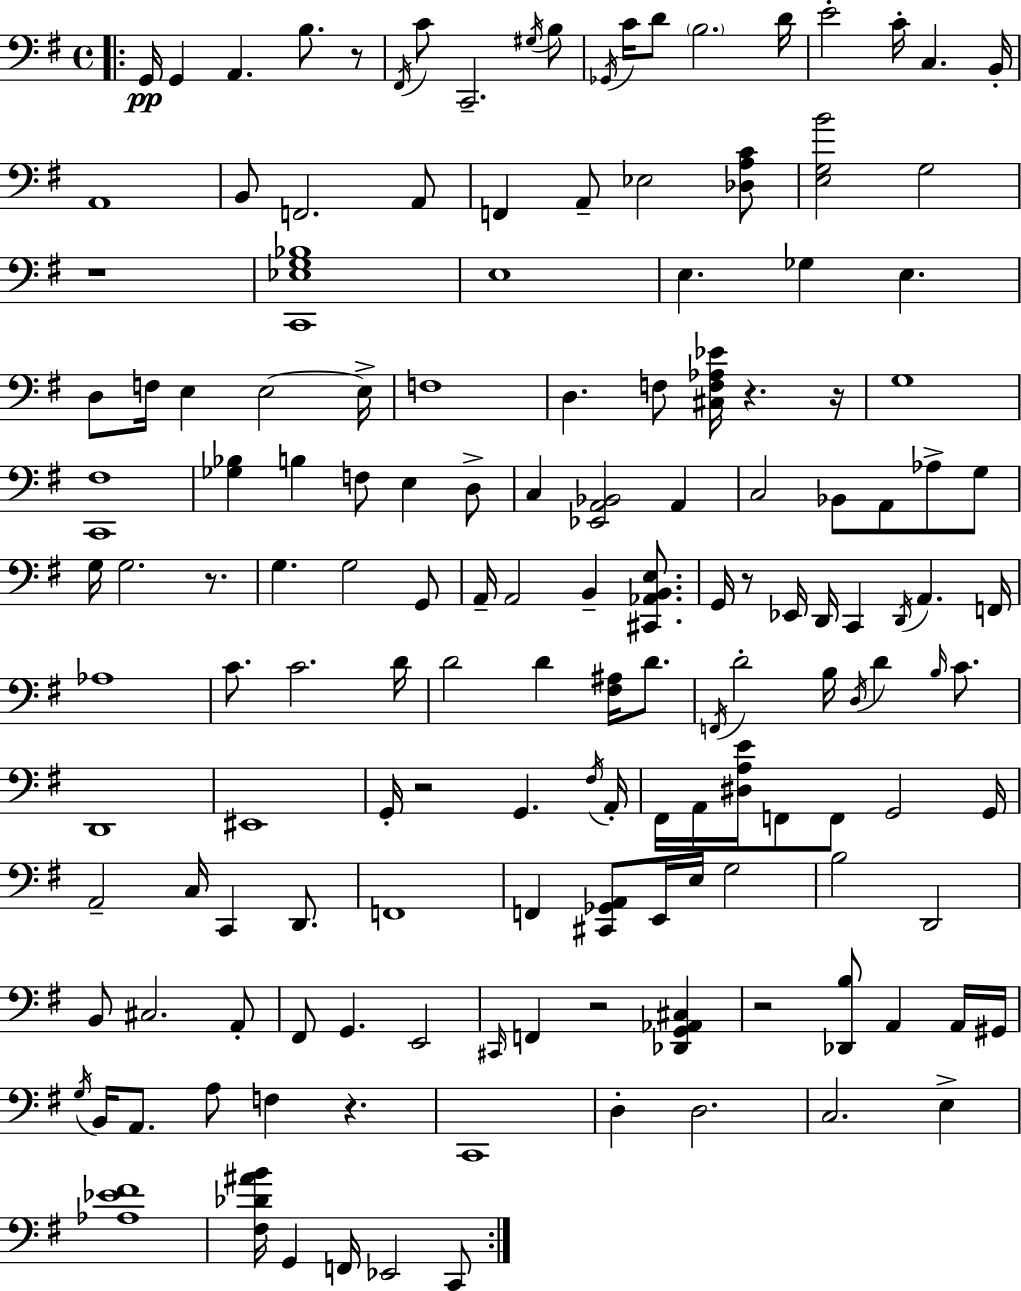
G2/s G2/q A2/q. B3/e. R/e {F#2/s} C4/e C2/h. {G#3/s} B3/e {Gb2/s} C4/s D4/e B3/h. D4/s E4/h C4/s C3/q. B2/s A2/w B2/e F2/h. A2/e F2/q A2/e Eb3/h [Db3,A3,C4]/e [E3,G3,B4]/h G3/h R/w [C2,Eb3,G3,Bb3]/w E3/w E3/q. Gb3/q E3/q. D3/e F3/s E3/q E3/h E3/s F3/w D3/q. F3/e [C#3,F3,Ab3,Eb4]/s R/q. R/s G3/w [C2,F#3]/w [Gb3,Bb3]/q B3/q F3/e E3/q D3/e C3/q [Eb2,A2,Bb2]/h A2/q C3/h Bb2/e A2/e Ab3/e G3/e G3/s G3/h. R/e. G3/q. G3/h G2/e A2/s A2/h B2/q [C#2,Ab2,B2,E3]/e. G2/s R/e Eb2/s D2/s C2/q {D2/s} A2/q. F2/s Ab3/w C4/e. C4/h. D4/s D4/h D4/q [F#3,A#3]/s D4/e. {F2/s} D4/h B3/s {D3/s} D4/q {B3/s} C4/e. D2/w E#2/w G2/s R/h G2/q. {F#3/s} A2/s F#2/s A2/s [D#3,A3,E4]/s F2/e F2/e G2/h G2/s A2/h C3/s C2/q D2/e. F2/w F2/q [C#2,Gb2,A2]/e E2/s E3/s G3/h B3/h D2/h B2/e C#3/h. A2/e F#2/e G2/q. E2/h {C#2/s} F2/q R/h [Db2,G2,Ab2,C#3]/q R/h [Db2,B3]/e A2/q A2/s G#2/s {G3/s} B2/s A2/e. A3/e F3/q R/q. C2/w D3/q D3/h. C3/h. E3/q [Ab3,Eb4,F#4]/w [F#3,Db4,A#4,B4]/s G2/q F2/s Eb2/h C2/e